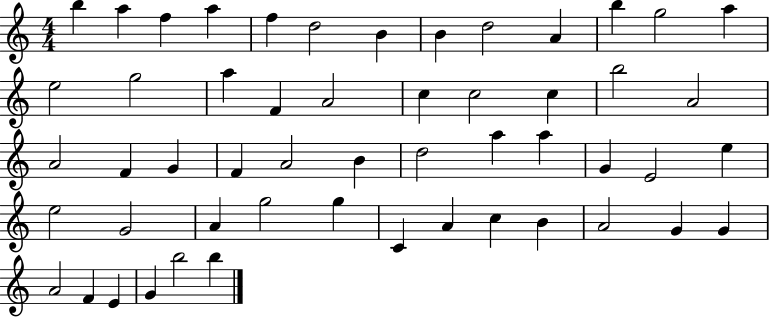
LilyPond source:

{
  \clef treble
  \numericTimeSignature
  \time 4/4
  \key c \major
  b''4 a''4 f''4 a''4 | f''4 d''2 b'4 | b'4 d''2 a'4 | b''4 g''2 a''4 | \break e''2 g''2 | a''4 f'4 a'2 | c''4 c''2 c''4 | b''2 a'2 | \break a'2 f'4 g'4 | f'4 a'2 b'4 | d''2 a''4 a''4 | g'4 e'2 e''4 | \break e''2 g'2 | a'4 g''2 g''4 | c'4 a'4 c''4 b'4 | a'2 g'4 g'4 | \break a'2 f'4 e'4 | g'4 b''2 b''4 | \bar "|."
}